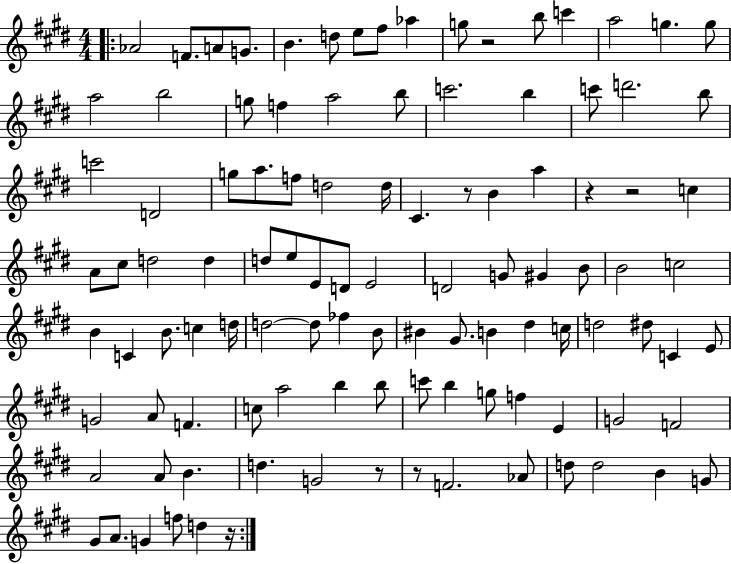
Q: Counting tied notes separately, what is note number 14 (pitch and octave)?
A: G5